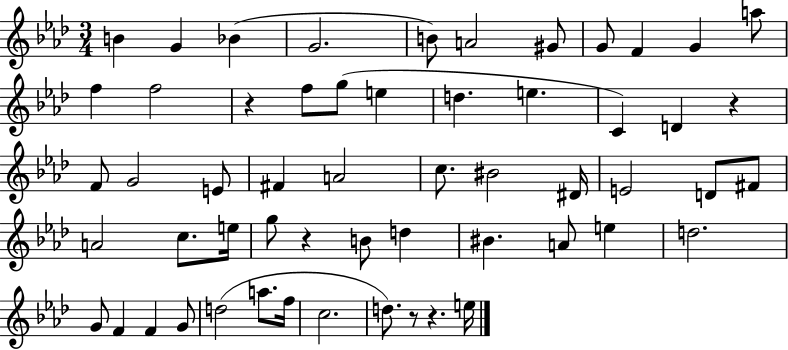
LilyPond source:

{
  \clef treble
  \numericTimeSignature
  \time 3/4
  \key aes \major
  b'4 g'4 bes'4( | g'2. | b'8) a'2 gis'8 | g'8 f'4 g'4 a''8 | \break f''4 f''2 | r4 f''8 g''8( e''4 | d''4. e''4. | c'4) d'4 r4 | \break f'8 g'2 e'8 | fis'4 a'2 | c''8. bis'2 dis'16 | e'2 d'8 fis'8 | \break a'2 c''8. e''16 | g''8 r4 b'8 d''4 | bis'4. a'8 e''4 | d''2. | \break g'8 f'4 f'4 g'8 | d''2( a''8. f''16 | c''2. | d''8.) r8 r4. e''16 | \break \bar "|."
}